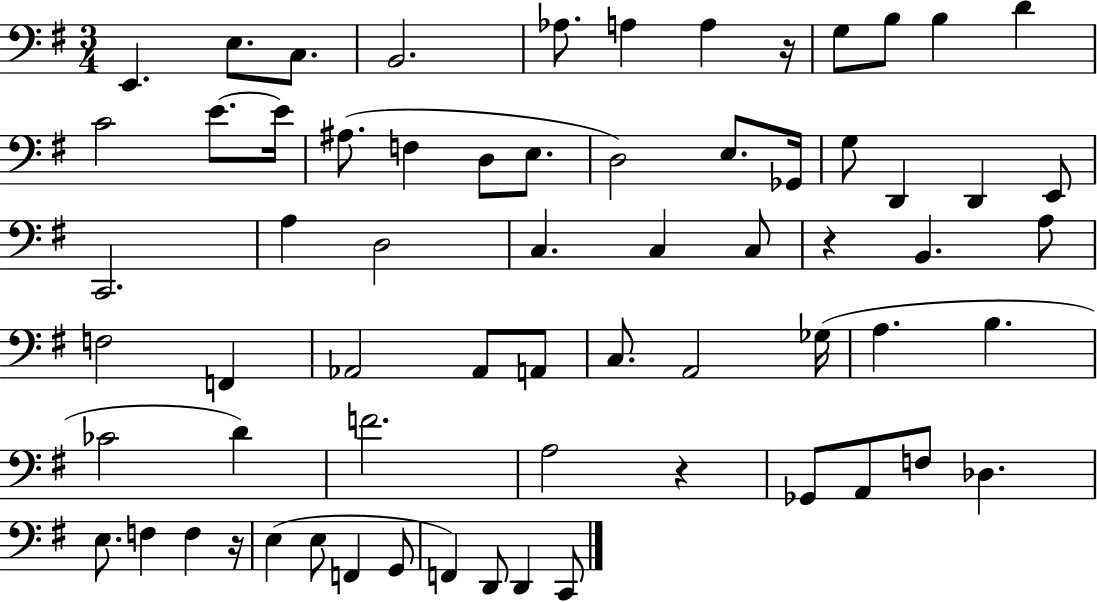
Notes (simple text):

E2/q. E3/e. C3/e. B2/h. Ab3/e. A3/q A3/q R/s G3/e B3/e B3/q D4/q C4/h E4/e. E4/s A#3/e. F3/q D3/e E3/e. D3/h E3/e. Gb2/s G3/e D2/q D2/q E2/e C2/h. A3/q D3/h C3/q. C3/q C3/e R/q B2/q. A3/e F3/h F2/q Ab2/h Ab2/e A2/e C3/e. A2/h Gb3/s A3/q. B3/q. Cb4/h D4/q F4/h. A3/h R/q Gb2/e A2/e F3/e Db3/q. E3/e. F3/q F3/q R/s E3/q E3/e F2/q G2/e F2/q D2/e D2/q C2/e